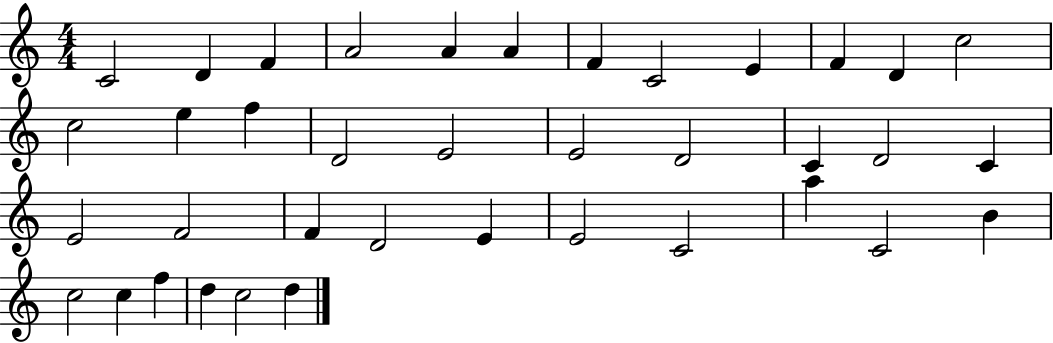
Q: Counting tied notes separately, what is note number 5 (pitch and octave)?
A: A4